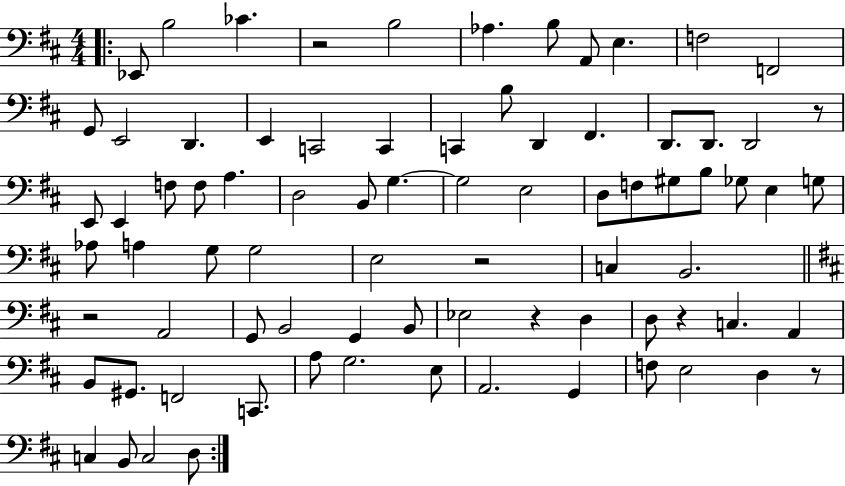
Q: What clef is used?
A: bass